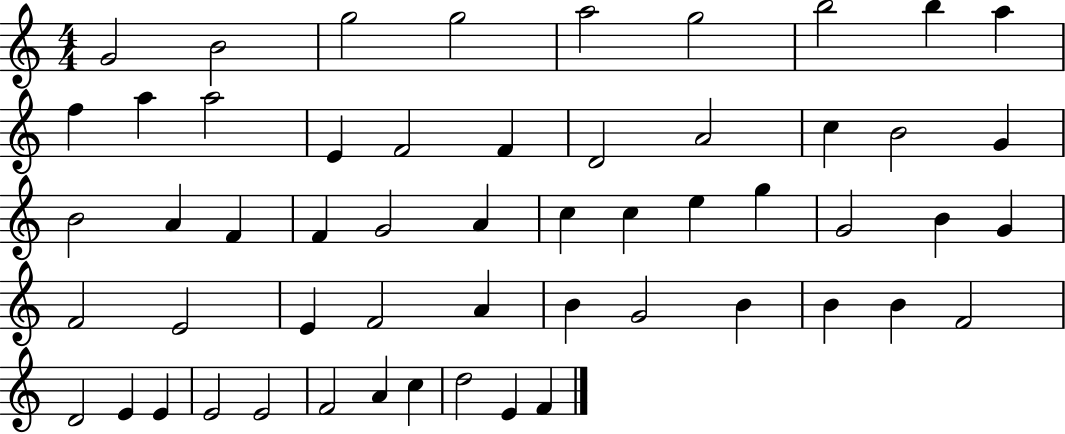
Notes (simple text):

G4/h B4/h G5/h G5/h A5/h G5/h B5/h B5/q A5/q F5/q A5/q A5/h E4/q F4/h F4/q D4/h A4/h C5/q B4/h G4/q B4/h A4/q F4/q F4/q G4/h A4/q C5/q C5/q E5/q G5/q G4/h B4/q G4/q F4/h E4/h E4/q F4/h A4/q B4/q G4/h B4/q B4/q B4/q F4/h D4/h E4/q E4/q E4/h E4/h F4/h A4/q C5/q D5/h E4/q F4/q